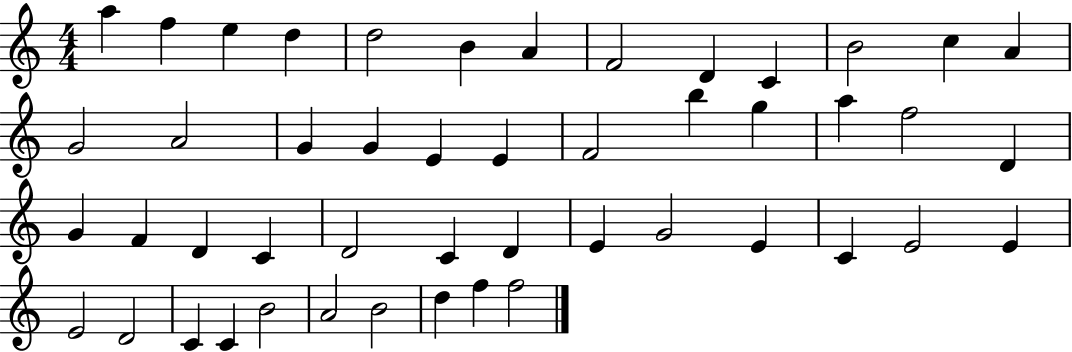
{
  \clef treble
  \numericTimeSignature
  \time 4/4
  \key c \major
  a''4 f''4 e''4 d''4 | d''2 b'4 a'4 | f'2 d'4 c'4 | b'2 c''4 a'4 | \break g'2 a'2 | g'4 g'4 e'4 e'4 | f'2 b''4 g''4 | a''4 f''2 d'4 | \break g'4 f'4 d'4 c'4 | d'2 c'4 d'4 | e'4 g'2 e'4 | c'4 e'2 e'4 | \break e'2 d'2 | c'4 c'4 b'2 | a'2 b'2 | d''4 f''4 f''2 | \break \bar "|."
}